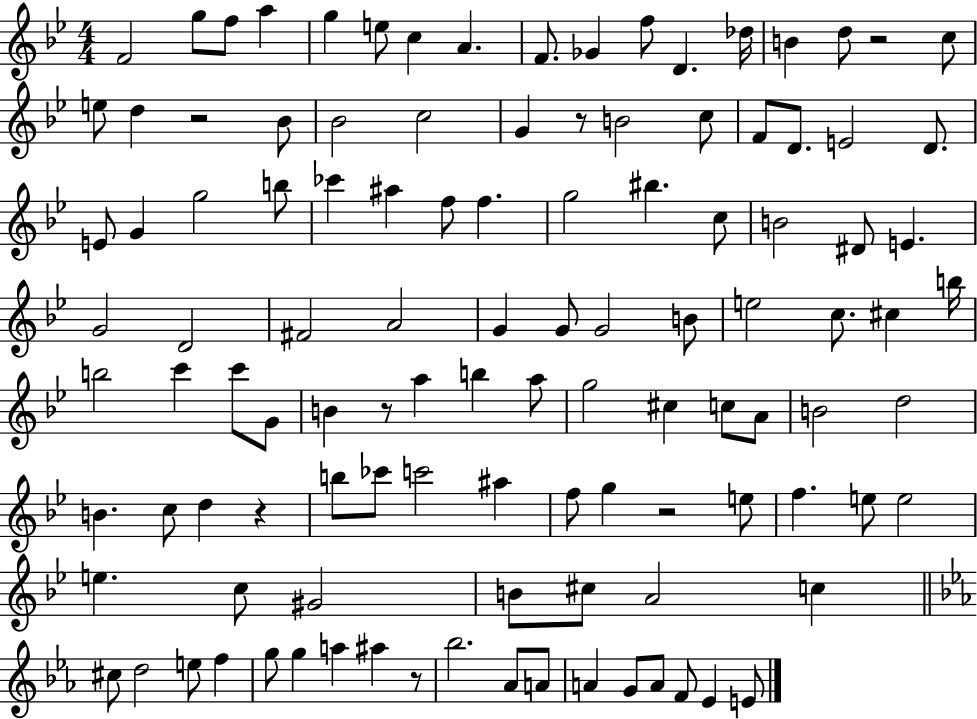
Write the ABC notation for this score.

X:1
T:
M:4/4
L:1/8
K:Bb
F4 g f a2 | g2 =e c2 A3 | F3/2 _G2 f D3 _d/2 | =B2 d z4 c |
=e d2 z4 B | B4 c4 | G2 z =B4 c | F D3/2 =E4 D3/2 |
=E G2 g4 =b | _c'2 ^a2 f f3 | g4 ^b3 c | =B4 ^D =E3 |
G4 D4 | ^F4 A4 | G2 G G4 =B | =e4 c3/2 ^c2 =b/2 |
=b4 c'2 c' G | =B2 z a2 =b2 a | g4 ^c2 =c A | =B4 d4 |
=B3 c d2 z2 | =b _c' =c'4 ^a2 | f g2 z4 =e | f3 =e =e4 |
=e3 c ^G4 | =B ^c A4 =c2 ||
K:Cm
^c d4 =e f2 | g g2 =a2 ^a2 z | b6 A =A | =A2 G =A F E2 =E |]